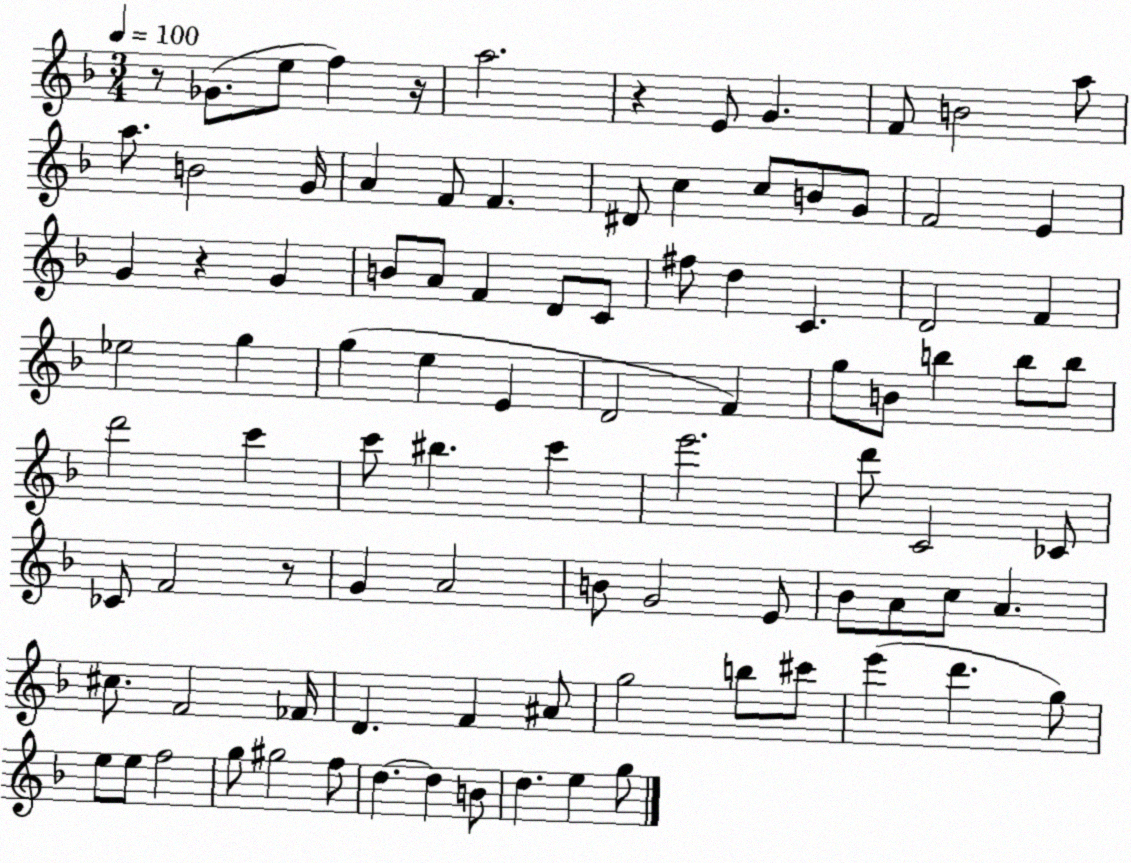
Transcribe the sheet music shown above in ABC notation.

X:1
T:
M:3/4
L:1/8
Q:1/4=100
K:F
z (_G3/2 e f2) z/2 | a6 | z2 E G3 | F =B4 a |
a3/2 =B4 G/2 | A2 F F3 | ^D c2 c =B G | F4 E2 |
G2 z2 G2 | =B A F2 D C | ^f d2 C3 | D4 F2 |
_e4 g2 | (g2 e2 E2 | D4 F2) | g =B =b2 =b =b |
d'4 c'2 | c' ^b3 c'2 | e'6 | d' C4 _C |
_C F4 z | G2 A4 | =B G4 E | B A c A3 |
^c3/2 F4 _F/2 | D3 F2 ^A | g4 =b ^c' | (e'2 d'3 g) |
e e f4 | g ^g4 f | d3- d2 =B | d3 e2 g |]